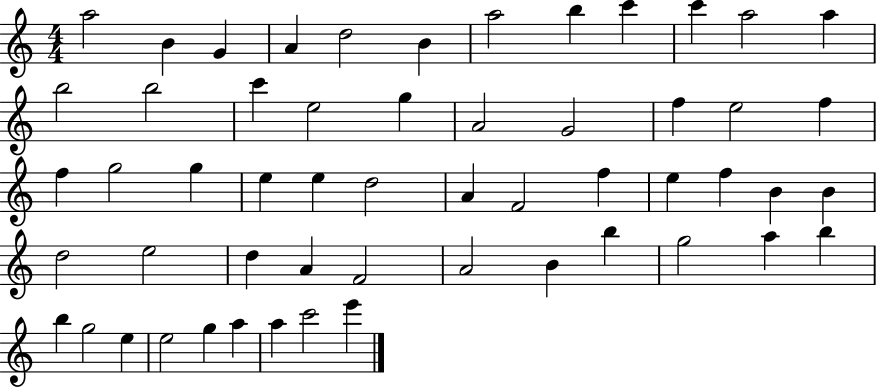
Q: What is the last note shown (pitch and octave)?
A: E6